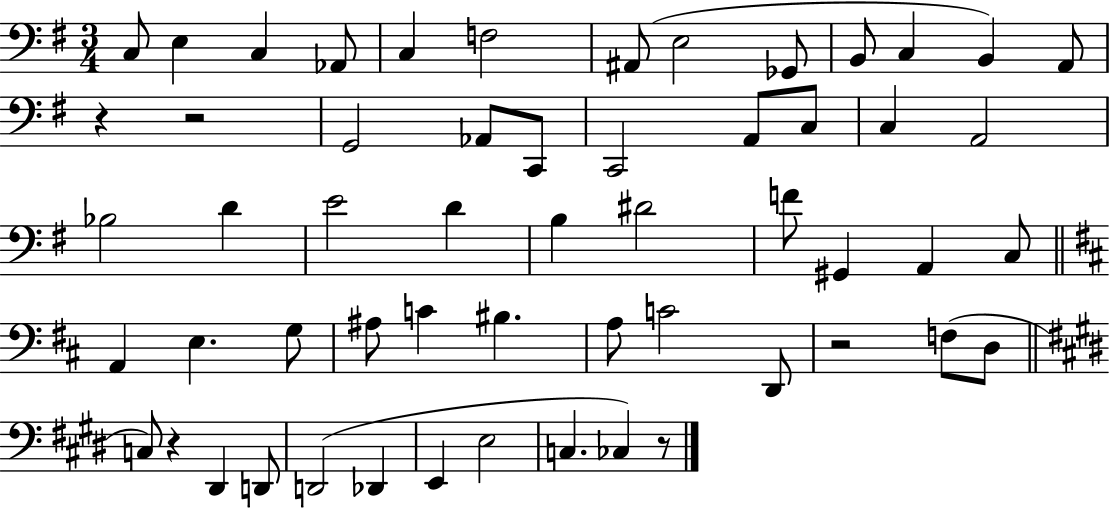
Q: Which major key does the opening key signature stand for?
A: G major